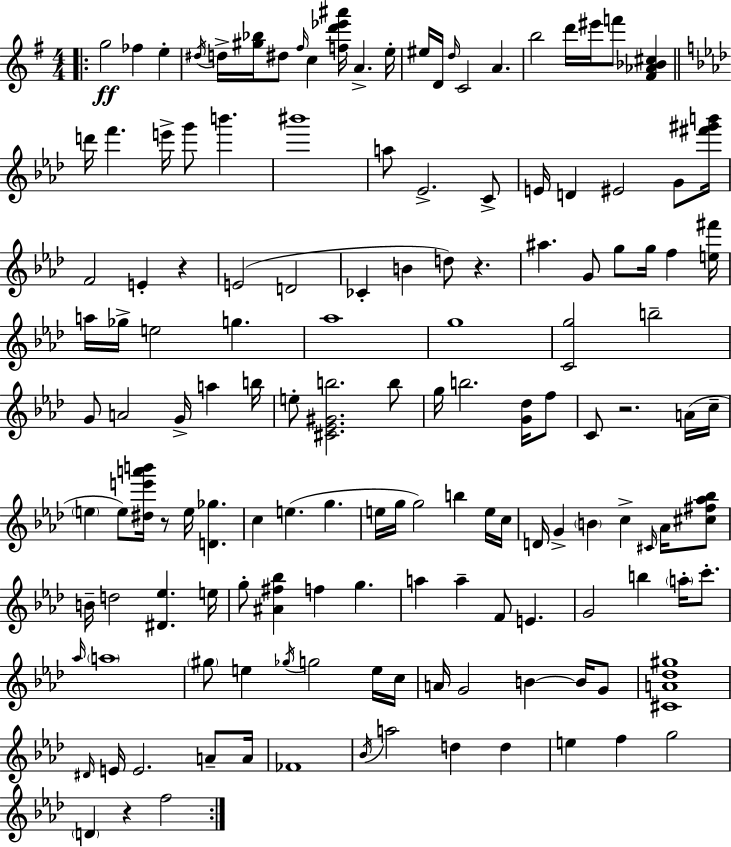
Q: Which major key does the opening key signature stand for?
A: G major